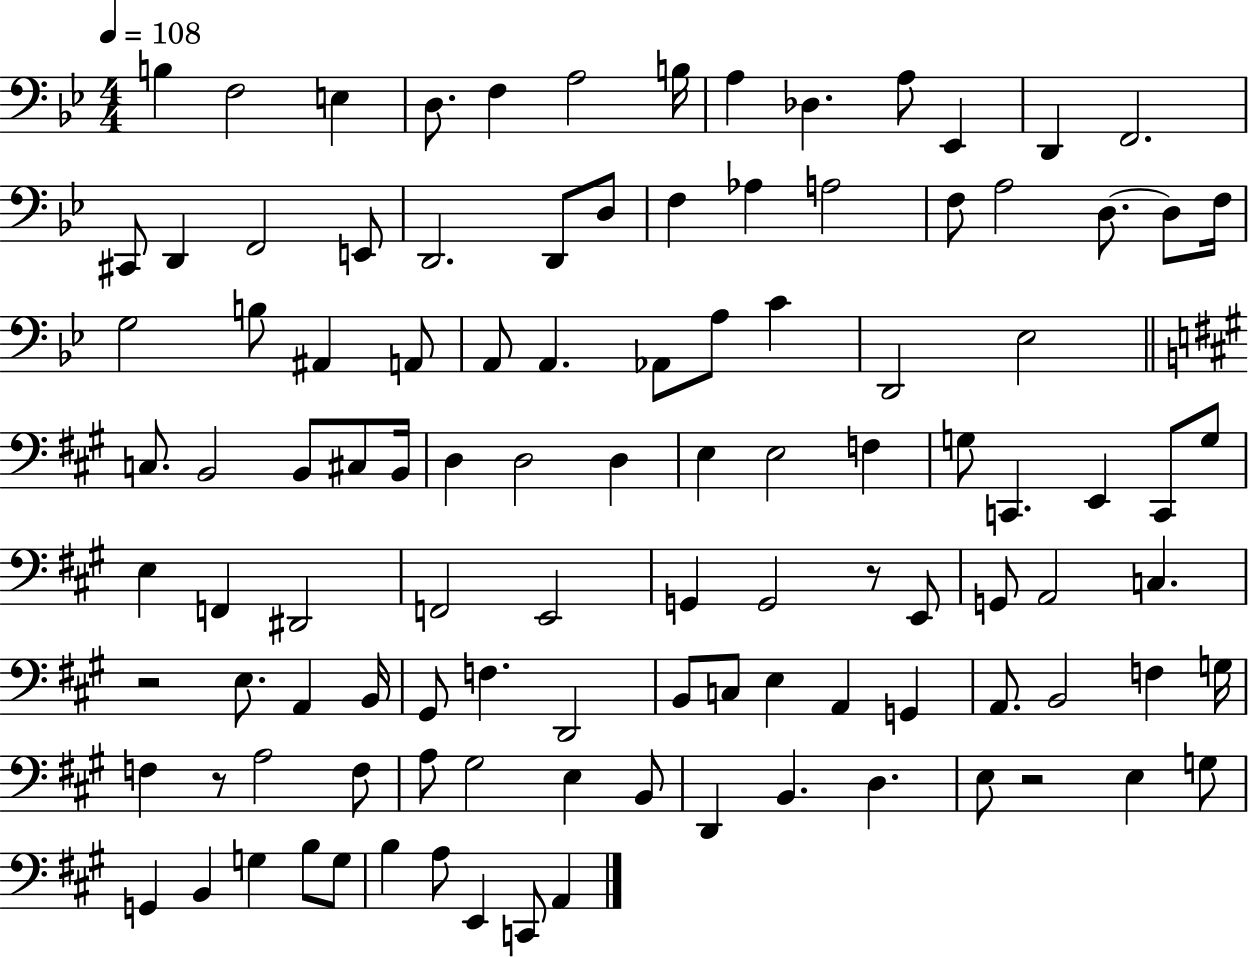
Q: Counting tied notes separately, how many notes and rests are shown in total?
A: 108